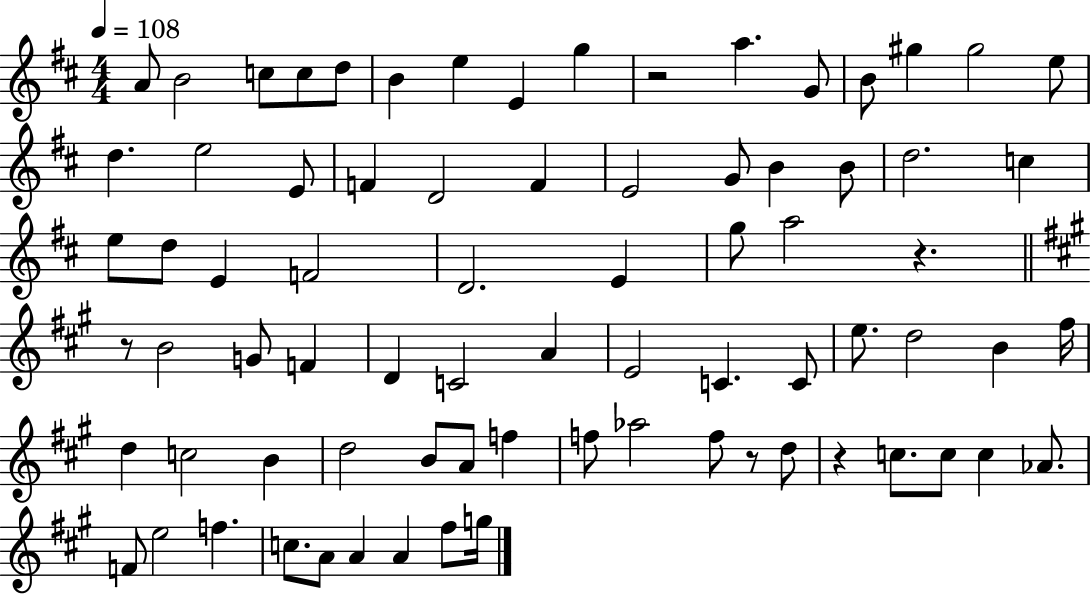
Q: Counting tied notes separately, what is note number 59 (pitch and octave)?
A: D5